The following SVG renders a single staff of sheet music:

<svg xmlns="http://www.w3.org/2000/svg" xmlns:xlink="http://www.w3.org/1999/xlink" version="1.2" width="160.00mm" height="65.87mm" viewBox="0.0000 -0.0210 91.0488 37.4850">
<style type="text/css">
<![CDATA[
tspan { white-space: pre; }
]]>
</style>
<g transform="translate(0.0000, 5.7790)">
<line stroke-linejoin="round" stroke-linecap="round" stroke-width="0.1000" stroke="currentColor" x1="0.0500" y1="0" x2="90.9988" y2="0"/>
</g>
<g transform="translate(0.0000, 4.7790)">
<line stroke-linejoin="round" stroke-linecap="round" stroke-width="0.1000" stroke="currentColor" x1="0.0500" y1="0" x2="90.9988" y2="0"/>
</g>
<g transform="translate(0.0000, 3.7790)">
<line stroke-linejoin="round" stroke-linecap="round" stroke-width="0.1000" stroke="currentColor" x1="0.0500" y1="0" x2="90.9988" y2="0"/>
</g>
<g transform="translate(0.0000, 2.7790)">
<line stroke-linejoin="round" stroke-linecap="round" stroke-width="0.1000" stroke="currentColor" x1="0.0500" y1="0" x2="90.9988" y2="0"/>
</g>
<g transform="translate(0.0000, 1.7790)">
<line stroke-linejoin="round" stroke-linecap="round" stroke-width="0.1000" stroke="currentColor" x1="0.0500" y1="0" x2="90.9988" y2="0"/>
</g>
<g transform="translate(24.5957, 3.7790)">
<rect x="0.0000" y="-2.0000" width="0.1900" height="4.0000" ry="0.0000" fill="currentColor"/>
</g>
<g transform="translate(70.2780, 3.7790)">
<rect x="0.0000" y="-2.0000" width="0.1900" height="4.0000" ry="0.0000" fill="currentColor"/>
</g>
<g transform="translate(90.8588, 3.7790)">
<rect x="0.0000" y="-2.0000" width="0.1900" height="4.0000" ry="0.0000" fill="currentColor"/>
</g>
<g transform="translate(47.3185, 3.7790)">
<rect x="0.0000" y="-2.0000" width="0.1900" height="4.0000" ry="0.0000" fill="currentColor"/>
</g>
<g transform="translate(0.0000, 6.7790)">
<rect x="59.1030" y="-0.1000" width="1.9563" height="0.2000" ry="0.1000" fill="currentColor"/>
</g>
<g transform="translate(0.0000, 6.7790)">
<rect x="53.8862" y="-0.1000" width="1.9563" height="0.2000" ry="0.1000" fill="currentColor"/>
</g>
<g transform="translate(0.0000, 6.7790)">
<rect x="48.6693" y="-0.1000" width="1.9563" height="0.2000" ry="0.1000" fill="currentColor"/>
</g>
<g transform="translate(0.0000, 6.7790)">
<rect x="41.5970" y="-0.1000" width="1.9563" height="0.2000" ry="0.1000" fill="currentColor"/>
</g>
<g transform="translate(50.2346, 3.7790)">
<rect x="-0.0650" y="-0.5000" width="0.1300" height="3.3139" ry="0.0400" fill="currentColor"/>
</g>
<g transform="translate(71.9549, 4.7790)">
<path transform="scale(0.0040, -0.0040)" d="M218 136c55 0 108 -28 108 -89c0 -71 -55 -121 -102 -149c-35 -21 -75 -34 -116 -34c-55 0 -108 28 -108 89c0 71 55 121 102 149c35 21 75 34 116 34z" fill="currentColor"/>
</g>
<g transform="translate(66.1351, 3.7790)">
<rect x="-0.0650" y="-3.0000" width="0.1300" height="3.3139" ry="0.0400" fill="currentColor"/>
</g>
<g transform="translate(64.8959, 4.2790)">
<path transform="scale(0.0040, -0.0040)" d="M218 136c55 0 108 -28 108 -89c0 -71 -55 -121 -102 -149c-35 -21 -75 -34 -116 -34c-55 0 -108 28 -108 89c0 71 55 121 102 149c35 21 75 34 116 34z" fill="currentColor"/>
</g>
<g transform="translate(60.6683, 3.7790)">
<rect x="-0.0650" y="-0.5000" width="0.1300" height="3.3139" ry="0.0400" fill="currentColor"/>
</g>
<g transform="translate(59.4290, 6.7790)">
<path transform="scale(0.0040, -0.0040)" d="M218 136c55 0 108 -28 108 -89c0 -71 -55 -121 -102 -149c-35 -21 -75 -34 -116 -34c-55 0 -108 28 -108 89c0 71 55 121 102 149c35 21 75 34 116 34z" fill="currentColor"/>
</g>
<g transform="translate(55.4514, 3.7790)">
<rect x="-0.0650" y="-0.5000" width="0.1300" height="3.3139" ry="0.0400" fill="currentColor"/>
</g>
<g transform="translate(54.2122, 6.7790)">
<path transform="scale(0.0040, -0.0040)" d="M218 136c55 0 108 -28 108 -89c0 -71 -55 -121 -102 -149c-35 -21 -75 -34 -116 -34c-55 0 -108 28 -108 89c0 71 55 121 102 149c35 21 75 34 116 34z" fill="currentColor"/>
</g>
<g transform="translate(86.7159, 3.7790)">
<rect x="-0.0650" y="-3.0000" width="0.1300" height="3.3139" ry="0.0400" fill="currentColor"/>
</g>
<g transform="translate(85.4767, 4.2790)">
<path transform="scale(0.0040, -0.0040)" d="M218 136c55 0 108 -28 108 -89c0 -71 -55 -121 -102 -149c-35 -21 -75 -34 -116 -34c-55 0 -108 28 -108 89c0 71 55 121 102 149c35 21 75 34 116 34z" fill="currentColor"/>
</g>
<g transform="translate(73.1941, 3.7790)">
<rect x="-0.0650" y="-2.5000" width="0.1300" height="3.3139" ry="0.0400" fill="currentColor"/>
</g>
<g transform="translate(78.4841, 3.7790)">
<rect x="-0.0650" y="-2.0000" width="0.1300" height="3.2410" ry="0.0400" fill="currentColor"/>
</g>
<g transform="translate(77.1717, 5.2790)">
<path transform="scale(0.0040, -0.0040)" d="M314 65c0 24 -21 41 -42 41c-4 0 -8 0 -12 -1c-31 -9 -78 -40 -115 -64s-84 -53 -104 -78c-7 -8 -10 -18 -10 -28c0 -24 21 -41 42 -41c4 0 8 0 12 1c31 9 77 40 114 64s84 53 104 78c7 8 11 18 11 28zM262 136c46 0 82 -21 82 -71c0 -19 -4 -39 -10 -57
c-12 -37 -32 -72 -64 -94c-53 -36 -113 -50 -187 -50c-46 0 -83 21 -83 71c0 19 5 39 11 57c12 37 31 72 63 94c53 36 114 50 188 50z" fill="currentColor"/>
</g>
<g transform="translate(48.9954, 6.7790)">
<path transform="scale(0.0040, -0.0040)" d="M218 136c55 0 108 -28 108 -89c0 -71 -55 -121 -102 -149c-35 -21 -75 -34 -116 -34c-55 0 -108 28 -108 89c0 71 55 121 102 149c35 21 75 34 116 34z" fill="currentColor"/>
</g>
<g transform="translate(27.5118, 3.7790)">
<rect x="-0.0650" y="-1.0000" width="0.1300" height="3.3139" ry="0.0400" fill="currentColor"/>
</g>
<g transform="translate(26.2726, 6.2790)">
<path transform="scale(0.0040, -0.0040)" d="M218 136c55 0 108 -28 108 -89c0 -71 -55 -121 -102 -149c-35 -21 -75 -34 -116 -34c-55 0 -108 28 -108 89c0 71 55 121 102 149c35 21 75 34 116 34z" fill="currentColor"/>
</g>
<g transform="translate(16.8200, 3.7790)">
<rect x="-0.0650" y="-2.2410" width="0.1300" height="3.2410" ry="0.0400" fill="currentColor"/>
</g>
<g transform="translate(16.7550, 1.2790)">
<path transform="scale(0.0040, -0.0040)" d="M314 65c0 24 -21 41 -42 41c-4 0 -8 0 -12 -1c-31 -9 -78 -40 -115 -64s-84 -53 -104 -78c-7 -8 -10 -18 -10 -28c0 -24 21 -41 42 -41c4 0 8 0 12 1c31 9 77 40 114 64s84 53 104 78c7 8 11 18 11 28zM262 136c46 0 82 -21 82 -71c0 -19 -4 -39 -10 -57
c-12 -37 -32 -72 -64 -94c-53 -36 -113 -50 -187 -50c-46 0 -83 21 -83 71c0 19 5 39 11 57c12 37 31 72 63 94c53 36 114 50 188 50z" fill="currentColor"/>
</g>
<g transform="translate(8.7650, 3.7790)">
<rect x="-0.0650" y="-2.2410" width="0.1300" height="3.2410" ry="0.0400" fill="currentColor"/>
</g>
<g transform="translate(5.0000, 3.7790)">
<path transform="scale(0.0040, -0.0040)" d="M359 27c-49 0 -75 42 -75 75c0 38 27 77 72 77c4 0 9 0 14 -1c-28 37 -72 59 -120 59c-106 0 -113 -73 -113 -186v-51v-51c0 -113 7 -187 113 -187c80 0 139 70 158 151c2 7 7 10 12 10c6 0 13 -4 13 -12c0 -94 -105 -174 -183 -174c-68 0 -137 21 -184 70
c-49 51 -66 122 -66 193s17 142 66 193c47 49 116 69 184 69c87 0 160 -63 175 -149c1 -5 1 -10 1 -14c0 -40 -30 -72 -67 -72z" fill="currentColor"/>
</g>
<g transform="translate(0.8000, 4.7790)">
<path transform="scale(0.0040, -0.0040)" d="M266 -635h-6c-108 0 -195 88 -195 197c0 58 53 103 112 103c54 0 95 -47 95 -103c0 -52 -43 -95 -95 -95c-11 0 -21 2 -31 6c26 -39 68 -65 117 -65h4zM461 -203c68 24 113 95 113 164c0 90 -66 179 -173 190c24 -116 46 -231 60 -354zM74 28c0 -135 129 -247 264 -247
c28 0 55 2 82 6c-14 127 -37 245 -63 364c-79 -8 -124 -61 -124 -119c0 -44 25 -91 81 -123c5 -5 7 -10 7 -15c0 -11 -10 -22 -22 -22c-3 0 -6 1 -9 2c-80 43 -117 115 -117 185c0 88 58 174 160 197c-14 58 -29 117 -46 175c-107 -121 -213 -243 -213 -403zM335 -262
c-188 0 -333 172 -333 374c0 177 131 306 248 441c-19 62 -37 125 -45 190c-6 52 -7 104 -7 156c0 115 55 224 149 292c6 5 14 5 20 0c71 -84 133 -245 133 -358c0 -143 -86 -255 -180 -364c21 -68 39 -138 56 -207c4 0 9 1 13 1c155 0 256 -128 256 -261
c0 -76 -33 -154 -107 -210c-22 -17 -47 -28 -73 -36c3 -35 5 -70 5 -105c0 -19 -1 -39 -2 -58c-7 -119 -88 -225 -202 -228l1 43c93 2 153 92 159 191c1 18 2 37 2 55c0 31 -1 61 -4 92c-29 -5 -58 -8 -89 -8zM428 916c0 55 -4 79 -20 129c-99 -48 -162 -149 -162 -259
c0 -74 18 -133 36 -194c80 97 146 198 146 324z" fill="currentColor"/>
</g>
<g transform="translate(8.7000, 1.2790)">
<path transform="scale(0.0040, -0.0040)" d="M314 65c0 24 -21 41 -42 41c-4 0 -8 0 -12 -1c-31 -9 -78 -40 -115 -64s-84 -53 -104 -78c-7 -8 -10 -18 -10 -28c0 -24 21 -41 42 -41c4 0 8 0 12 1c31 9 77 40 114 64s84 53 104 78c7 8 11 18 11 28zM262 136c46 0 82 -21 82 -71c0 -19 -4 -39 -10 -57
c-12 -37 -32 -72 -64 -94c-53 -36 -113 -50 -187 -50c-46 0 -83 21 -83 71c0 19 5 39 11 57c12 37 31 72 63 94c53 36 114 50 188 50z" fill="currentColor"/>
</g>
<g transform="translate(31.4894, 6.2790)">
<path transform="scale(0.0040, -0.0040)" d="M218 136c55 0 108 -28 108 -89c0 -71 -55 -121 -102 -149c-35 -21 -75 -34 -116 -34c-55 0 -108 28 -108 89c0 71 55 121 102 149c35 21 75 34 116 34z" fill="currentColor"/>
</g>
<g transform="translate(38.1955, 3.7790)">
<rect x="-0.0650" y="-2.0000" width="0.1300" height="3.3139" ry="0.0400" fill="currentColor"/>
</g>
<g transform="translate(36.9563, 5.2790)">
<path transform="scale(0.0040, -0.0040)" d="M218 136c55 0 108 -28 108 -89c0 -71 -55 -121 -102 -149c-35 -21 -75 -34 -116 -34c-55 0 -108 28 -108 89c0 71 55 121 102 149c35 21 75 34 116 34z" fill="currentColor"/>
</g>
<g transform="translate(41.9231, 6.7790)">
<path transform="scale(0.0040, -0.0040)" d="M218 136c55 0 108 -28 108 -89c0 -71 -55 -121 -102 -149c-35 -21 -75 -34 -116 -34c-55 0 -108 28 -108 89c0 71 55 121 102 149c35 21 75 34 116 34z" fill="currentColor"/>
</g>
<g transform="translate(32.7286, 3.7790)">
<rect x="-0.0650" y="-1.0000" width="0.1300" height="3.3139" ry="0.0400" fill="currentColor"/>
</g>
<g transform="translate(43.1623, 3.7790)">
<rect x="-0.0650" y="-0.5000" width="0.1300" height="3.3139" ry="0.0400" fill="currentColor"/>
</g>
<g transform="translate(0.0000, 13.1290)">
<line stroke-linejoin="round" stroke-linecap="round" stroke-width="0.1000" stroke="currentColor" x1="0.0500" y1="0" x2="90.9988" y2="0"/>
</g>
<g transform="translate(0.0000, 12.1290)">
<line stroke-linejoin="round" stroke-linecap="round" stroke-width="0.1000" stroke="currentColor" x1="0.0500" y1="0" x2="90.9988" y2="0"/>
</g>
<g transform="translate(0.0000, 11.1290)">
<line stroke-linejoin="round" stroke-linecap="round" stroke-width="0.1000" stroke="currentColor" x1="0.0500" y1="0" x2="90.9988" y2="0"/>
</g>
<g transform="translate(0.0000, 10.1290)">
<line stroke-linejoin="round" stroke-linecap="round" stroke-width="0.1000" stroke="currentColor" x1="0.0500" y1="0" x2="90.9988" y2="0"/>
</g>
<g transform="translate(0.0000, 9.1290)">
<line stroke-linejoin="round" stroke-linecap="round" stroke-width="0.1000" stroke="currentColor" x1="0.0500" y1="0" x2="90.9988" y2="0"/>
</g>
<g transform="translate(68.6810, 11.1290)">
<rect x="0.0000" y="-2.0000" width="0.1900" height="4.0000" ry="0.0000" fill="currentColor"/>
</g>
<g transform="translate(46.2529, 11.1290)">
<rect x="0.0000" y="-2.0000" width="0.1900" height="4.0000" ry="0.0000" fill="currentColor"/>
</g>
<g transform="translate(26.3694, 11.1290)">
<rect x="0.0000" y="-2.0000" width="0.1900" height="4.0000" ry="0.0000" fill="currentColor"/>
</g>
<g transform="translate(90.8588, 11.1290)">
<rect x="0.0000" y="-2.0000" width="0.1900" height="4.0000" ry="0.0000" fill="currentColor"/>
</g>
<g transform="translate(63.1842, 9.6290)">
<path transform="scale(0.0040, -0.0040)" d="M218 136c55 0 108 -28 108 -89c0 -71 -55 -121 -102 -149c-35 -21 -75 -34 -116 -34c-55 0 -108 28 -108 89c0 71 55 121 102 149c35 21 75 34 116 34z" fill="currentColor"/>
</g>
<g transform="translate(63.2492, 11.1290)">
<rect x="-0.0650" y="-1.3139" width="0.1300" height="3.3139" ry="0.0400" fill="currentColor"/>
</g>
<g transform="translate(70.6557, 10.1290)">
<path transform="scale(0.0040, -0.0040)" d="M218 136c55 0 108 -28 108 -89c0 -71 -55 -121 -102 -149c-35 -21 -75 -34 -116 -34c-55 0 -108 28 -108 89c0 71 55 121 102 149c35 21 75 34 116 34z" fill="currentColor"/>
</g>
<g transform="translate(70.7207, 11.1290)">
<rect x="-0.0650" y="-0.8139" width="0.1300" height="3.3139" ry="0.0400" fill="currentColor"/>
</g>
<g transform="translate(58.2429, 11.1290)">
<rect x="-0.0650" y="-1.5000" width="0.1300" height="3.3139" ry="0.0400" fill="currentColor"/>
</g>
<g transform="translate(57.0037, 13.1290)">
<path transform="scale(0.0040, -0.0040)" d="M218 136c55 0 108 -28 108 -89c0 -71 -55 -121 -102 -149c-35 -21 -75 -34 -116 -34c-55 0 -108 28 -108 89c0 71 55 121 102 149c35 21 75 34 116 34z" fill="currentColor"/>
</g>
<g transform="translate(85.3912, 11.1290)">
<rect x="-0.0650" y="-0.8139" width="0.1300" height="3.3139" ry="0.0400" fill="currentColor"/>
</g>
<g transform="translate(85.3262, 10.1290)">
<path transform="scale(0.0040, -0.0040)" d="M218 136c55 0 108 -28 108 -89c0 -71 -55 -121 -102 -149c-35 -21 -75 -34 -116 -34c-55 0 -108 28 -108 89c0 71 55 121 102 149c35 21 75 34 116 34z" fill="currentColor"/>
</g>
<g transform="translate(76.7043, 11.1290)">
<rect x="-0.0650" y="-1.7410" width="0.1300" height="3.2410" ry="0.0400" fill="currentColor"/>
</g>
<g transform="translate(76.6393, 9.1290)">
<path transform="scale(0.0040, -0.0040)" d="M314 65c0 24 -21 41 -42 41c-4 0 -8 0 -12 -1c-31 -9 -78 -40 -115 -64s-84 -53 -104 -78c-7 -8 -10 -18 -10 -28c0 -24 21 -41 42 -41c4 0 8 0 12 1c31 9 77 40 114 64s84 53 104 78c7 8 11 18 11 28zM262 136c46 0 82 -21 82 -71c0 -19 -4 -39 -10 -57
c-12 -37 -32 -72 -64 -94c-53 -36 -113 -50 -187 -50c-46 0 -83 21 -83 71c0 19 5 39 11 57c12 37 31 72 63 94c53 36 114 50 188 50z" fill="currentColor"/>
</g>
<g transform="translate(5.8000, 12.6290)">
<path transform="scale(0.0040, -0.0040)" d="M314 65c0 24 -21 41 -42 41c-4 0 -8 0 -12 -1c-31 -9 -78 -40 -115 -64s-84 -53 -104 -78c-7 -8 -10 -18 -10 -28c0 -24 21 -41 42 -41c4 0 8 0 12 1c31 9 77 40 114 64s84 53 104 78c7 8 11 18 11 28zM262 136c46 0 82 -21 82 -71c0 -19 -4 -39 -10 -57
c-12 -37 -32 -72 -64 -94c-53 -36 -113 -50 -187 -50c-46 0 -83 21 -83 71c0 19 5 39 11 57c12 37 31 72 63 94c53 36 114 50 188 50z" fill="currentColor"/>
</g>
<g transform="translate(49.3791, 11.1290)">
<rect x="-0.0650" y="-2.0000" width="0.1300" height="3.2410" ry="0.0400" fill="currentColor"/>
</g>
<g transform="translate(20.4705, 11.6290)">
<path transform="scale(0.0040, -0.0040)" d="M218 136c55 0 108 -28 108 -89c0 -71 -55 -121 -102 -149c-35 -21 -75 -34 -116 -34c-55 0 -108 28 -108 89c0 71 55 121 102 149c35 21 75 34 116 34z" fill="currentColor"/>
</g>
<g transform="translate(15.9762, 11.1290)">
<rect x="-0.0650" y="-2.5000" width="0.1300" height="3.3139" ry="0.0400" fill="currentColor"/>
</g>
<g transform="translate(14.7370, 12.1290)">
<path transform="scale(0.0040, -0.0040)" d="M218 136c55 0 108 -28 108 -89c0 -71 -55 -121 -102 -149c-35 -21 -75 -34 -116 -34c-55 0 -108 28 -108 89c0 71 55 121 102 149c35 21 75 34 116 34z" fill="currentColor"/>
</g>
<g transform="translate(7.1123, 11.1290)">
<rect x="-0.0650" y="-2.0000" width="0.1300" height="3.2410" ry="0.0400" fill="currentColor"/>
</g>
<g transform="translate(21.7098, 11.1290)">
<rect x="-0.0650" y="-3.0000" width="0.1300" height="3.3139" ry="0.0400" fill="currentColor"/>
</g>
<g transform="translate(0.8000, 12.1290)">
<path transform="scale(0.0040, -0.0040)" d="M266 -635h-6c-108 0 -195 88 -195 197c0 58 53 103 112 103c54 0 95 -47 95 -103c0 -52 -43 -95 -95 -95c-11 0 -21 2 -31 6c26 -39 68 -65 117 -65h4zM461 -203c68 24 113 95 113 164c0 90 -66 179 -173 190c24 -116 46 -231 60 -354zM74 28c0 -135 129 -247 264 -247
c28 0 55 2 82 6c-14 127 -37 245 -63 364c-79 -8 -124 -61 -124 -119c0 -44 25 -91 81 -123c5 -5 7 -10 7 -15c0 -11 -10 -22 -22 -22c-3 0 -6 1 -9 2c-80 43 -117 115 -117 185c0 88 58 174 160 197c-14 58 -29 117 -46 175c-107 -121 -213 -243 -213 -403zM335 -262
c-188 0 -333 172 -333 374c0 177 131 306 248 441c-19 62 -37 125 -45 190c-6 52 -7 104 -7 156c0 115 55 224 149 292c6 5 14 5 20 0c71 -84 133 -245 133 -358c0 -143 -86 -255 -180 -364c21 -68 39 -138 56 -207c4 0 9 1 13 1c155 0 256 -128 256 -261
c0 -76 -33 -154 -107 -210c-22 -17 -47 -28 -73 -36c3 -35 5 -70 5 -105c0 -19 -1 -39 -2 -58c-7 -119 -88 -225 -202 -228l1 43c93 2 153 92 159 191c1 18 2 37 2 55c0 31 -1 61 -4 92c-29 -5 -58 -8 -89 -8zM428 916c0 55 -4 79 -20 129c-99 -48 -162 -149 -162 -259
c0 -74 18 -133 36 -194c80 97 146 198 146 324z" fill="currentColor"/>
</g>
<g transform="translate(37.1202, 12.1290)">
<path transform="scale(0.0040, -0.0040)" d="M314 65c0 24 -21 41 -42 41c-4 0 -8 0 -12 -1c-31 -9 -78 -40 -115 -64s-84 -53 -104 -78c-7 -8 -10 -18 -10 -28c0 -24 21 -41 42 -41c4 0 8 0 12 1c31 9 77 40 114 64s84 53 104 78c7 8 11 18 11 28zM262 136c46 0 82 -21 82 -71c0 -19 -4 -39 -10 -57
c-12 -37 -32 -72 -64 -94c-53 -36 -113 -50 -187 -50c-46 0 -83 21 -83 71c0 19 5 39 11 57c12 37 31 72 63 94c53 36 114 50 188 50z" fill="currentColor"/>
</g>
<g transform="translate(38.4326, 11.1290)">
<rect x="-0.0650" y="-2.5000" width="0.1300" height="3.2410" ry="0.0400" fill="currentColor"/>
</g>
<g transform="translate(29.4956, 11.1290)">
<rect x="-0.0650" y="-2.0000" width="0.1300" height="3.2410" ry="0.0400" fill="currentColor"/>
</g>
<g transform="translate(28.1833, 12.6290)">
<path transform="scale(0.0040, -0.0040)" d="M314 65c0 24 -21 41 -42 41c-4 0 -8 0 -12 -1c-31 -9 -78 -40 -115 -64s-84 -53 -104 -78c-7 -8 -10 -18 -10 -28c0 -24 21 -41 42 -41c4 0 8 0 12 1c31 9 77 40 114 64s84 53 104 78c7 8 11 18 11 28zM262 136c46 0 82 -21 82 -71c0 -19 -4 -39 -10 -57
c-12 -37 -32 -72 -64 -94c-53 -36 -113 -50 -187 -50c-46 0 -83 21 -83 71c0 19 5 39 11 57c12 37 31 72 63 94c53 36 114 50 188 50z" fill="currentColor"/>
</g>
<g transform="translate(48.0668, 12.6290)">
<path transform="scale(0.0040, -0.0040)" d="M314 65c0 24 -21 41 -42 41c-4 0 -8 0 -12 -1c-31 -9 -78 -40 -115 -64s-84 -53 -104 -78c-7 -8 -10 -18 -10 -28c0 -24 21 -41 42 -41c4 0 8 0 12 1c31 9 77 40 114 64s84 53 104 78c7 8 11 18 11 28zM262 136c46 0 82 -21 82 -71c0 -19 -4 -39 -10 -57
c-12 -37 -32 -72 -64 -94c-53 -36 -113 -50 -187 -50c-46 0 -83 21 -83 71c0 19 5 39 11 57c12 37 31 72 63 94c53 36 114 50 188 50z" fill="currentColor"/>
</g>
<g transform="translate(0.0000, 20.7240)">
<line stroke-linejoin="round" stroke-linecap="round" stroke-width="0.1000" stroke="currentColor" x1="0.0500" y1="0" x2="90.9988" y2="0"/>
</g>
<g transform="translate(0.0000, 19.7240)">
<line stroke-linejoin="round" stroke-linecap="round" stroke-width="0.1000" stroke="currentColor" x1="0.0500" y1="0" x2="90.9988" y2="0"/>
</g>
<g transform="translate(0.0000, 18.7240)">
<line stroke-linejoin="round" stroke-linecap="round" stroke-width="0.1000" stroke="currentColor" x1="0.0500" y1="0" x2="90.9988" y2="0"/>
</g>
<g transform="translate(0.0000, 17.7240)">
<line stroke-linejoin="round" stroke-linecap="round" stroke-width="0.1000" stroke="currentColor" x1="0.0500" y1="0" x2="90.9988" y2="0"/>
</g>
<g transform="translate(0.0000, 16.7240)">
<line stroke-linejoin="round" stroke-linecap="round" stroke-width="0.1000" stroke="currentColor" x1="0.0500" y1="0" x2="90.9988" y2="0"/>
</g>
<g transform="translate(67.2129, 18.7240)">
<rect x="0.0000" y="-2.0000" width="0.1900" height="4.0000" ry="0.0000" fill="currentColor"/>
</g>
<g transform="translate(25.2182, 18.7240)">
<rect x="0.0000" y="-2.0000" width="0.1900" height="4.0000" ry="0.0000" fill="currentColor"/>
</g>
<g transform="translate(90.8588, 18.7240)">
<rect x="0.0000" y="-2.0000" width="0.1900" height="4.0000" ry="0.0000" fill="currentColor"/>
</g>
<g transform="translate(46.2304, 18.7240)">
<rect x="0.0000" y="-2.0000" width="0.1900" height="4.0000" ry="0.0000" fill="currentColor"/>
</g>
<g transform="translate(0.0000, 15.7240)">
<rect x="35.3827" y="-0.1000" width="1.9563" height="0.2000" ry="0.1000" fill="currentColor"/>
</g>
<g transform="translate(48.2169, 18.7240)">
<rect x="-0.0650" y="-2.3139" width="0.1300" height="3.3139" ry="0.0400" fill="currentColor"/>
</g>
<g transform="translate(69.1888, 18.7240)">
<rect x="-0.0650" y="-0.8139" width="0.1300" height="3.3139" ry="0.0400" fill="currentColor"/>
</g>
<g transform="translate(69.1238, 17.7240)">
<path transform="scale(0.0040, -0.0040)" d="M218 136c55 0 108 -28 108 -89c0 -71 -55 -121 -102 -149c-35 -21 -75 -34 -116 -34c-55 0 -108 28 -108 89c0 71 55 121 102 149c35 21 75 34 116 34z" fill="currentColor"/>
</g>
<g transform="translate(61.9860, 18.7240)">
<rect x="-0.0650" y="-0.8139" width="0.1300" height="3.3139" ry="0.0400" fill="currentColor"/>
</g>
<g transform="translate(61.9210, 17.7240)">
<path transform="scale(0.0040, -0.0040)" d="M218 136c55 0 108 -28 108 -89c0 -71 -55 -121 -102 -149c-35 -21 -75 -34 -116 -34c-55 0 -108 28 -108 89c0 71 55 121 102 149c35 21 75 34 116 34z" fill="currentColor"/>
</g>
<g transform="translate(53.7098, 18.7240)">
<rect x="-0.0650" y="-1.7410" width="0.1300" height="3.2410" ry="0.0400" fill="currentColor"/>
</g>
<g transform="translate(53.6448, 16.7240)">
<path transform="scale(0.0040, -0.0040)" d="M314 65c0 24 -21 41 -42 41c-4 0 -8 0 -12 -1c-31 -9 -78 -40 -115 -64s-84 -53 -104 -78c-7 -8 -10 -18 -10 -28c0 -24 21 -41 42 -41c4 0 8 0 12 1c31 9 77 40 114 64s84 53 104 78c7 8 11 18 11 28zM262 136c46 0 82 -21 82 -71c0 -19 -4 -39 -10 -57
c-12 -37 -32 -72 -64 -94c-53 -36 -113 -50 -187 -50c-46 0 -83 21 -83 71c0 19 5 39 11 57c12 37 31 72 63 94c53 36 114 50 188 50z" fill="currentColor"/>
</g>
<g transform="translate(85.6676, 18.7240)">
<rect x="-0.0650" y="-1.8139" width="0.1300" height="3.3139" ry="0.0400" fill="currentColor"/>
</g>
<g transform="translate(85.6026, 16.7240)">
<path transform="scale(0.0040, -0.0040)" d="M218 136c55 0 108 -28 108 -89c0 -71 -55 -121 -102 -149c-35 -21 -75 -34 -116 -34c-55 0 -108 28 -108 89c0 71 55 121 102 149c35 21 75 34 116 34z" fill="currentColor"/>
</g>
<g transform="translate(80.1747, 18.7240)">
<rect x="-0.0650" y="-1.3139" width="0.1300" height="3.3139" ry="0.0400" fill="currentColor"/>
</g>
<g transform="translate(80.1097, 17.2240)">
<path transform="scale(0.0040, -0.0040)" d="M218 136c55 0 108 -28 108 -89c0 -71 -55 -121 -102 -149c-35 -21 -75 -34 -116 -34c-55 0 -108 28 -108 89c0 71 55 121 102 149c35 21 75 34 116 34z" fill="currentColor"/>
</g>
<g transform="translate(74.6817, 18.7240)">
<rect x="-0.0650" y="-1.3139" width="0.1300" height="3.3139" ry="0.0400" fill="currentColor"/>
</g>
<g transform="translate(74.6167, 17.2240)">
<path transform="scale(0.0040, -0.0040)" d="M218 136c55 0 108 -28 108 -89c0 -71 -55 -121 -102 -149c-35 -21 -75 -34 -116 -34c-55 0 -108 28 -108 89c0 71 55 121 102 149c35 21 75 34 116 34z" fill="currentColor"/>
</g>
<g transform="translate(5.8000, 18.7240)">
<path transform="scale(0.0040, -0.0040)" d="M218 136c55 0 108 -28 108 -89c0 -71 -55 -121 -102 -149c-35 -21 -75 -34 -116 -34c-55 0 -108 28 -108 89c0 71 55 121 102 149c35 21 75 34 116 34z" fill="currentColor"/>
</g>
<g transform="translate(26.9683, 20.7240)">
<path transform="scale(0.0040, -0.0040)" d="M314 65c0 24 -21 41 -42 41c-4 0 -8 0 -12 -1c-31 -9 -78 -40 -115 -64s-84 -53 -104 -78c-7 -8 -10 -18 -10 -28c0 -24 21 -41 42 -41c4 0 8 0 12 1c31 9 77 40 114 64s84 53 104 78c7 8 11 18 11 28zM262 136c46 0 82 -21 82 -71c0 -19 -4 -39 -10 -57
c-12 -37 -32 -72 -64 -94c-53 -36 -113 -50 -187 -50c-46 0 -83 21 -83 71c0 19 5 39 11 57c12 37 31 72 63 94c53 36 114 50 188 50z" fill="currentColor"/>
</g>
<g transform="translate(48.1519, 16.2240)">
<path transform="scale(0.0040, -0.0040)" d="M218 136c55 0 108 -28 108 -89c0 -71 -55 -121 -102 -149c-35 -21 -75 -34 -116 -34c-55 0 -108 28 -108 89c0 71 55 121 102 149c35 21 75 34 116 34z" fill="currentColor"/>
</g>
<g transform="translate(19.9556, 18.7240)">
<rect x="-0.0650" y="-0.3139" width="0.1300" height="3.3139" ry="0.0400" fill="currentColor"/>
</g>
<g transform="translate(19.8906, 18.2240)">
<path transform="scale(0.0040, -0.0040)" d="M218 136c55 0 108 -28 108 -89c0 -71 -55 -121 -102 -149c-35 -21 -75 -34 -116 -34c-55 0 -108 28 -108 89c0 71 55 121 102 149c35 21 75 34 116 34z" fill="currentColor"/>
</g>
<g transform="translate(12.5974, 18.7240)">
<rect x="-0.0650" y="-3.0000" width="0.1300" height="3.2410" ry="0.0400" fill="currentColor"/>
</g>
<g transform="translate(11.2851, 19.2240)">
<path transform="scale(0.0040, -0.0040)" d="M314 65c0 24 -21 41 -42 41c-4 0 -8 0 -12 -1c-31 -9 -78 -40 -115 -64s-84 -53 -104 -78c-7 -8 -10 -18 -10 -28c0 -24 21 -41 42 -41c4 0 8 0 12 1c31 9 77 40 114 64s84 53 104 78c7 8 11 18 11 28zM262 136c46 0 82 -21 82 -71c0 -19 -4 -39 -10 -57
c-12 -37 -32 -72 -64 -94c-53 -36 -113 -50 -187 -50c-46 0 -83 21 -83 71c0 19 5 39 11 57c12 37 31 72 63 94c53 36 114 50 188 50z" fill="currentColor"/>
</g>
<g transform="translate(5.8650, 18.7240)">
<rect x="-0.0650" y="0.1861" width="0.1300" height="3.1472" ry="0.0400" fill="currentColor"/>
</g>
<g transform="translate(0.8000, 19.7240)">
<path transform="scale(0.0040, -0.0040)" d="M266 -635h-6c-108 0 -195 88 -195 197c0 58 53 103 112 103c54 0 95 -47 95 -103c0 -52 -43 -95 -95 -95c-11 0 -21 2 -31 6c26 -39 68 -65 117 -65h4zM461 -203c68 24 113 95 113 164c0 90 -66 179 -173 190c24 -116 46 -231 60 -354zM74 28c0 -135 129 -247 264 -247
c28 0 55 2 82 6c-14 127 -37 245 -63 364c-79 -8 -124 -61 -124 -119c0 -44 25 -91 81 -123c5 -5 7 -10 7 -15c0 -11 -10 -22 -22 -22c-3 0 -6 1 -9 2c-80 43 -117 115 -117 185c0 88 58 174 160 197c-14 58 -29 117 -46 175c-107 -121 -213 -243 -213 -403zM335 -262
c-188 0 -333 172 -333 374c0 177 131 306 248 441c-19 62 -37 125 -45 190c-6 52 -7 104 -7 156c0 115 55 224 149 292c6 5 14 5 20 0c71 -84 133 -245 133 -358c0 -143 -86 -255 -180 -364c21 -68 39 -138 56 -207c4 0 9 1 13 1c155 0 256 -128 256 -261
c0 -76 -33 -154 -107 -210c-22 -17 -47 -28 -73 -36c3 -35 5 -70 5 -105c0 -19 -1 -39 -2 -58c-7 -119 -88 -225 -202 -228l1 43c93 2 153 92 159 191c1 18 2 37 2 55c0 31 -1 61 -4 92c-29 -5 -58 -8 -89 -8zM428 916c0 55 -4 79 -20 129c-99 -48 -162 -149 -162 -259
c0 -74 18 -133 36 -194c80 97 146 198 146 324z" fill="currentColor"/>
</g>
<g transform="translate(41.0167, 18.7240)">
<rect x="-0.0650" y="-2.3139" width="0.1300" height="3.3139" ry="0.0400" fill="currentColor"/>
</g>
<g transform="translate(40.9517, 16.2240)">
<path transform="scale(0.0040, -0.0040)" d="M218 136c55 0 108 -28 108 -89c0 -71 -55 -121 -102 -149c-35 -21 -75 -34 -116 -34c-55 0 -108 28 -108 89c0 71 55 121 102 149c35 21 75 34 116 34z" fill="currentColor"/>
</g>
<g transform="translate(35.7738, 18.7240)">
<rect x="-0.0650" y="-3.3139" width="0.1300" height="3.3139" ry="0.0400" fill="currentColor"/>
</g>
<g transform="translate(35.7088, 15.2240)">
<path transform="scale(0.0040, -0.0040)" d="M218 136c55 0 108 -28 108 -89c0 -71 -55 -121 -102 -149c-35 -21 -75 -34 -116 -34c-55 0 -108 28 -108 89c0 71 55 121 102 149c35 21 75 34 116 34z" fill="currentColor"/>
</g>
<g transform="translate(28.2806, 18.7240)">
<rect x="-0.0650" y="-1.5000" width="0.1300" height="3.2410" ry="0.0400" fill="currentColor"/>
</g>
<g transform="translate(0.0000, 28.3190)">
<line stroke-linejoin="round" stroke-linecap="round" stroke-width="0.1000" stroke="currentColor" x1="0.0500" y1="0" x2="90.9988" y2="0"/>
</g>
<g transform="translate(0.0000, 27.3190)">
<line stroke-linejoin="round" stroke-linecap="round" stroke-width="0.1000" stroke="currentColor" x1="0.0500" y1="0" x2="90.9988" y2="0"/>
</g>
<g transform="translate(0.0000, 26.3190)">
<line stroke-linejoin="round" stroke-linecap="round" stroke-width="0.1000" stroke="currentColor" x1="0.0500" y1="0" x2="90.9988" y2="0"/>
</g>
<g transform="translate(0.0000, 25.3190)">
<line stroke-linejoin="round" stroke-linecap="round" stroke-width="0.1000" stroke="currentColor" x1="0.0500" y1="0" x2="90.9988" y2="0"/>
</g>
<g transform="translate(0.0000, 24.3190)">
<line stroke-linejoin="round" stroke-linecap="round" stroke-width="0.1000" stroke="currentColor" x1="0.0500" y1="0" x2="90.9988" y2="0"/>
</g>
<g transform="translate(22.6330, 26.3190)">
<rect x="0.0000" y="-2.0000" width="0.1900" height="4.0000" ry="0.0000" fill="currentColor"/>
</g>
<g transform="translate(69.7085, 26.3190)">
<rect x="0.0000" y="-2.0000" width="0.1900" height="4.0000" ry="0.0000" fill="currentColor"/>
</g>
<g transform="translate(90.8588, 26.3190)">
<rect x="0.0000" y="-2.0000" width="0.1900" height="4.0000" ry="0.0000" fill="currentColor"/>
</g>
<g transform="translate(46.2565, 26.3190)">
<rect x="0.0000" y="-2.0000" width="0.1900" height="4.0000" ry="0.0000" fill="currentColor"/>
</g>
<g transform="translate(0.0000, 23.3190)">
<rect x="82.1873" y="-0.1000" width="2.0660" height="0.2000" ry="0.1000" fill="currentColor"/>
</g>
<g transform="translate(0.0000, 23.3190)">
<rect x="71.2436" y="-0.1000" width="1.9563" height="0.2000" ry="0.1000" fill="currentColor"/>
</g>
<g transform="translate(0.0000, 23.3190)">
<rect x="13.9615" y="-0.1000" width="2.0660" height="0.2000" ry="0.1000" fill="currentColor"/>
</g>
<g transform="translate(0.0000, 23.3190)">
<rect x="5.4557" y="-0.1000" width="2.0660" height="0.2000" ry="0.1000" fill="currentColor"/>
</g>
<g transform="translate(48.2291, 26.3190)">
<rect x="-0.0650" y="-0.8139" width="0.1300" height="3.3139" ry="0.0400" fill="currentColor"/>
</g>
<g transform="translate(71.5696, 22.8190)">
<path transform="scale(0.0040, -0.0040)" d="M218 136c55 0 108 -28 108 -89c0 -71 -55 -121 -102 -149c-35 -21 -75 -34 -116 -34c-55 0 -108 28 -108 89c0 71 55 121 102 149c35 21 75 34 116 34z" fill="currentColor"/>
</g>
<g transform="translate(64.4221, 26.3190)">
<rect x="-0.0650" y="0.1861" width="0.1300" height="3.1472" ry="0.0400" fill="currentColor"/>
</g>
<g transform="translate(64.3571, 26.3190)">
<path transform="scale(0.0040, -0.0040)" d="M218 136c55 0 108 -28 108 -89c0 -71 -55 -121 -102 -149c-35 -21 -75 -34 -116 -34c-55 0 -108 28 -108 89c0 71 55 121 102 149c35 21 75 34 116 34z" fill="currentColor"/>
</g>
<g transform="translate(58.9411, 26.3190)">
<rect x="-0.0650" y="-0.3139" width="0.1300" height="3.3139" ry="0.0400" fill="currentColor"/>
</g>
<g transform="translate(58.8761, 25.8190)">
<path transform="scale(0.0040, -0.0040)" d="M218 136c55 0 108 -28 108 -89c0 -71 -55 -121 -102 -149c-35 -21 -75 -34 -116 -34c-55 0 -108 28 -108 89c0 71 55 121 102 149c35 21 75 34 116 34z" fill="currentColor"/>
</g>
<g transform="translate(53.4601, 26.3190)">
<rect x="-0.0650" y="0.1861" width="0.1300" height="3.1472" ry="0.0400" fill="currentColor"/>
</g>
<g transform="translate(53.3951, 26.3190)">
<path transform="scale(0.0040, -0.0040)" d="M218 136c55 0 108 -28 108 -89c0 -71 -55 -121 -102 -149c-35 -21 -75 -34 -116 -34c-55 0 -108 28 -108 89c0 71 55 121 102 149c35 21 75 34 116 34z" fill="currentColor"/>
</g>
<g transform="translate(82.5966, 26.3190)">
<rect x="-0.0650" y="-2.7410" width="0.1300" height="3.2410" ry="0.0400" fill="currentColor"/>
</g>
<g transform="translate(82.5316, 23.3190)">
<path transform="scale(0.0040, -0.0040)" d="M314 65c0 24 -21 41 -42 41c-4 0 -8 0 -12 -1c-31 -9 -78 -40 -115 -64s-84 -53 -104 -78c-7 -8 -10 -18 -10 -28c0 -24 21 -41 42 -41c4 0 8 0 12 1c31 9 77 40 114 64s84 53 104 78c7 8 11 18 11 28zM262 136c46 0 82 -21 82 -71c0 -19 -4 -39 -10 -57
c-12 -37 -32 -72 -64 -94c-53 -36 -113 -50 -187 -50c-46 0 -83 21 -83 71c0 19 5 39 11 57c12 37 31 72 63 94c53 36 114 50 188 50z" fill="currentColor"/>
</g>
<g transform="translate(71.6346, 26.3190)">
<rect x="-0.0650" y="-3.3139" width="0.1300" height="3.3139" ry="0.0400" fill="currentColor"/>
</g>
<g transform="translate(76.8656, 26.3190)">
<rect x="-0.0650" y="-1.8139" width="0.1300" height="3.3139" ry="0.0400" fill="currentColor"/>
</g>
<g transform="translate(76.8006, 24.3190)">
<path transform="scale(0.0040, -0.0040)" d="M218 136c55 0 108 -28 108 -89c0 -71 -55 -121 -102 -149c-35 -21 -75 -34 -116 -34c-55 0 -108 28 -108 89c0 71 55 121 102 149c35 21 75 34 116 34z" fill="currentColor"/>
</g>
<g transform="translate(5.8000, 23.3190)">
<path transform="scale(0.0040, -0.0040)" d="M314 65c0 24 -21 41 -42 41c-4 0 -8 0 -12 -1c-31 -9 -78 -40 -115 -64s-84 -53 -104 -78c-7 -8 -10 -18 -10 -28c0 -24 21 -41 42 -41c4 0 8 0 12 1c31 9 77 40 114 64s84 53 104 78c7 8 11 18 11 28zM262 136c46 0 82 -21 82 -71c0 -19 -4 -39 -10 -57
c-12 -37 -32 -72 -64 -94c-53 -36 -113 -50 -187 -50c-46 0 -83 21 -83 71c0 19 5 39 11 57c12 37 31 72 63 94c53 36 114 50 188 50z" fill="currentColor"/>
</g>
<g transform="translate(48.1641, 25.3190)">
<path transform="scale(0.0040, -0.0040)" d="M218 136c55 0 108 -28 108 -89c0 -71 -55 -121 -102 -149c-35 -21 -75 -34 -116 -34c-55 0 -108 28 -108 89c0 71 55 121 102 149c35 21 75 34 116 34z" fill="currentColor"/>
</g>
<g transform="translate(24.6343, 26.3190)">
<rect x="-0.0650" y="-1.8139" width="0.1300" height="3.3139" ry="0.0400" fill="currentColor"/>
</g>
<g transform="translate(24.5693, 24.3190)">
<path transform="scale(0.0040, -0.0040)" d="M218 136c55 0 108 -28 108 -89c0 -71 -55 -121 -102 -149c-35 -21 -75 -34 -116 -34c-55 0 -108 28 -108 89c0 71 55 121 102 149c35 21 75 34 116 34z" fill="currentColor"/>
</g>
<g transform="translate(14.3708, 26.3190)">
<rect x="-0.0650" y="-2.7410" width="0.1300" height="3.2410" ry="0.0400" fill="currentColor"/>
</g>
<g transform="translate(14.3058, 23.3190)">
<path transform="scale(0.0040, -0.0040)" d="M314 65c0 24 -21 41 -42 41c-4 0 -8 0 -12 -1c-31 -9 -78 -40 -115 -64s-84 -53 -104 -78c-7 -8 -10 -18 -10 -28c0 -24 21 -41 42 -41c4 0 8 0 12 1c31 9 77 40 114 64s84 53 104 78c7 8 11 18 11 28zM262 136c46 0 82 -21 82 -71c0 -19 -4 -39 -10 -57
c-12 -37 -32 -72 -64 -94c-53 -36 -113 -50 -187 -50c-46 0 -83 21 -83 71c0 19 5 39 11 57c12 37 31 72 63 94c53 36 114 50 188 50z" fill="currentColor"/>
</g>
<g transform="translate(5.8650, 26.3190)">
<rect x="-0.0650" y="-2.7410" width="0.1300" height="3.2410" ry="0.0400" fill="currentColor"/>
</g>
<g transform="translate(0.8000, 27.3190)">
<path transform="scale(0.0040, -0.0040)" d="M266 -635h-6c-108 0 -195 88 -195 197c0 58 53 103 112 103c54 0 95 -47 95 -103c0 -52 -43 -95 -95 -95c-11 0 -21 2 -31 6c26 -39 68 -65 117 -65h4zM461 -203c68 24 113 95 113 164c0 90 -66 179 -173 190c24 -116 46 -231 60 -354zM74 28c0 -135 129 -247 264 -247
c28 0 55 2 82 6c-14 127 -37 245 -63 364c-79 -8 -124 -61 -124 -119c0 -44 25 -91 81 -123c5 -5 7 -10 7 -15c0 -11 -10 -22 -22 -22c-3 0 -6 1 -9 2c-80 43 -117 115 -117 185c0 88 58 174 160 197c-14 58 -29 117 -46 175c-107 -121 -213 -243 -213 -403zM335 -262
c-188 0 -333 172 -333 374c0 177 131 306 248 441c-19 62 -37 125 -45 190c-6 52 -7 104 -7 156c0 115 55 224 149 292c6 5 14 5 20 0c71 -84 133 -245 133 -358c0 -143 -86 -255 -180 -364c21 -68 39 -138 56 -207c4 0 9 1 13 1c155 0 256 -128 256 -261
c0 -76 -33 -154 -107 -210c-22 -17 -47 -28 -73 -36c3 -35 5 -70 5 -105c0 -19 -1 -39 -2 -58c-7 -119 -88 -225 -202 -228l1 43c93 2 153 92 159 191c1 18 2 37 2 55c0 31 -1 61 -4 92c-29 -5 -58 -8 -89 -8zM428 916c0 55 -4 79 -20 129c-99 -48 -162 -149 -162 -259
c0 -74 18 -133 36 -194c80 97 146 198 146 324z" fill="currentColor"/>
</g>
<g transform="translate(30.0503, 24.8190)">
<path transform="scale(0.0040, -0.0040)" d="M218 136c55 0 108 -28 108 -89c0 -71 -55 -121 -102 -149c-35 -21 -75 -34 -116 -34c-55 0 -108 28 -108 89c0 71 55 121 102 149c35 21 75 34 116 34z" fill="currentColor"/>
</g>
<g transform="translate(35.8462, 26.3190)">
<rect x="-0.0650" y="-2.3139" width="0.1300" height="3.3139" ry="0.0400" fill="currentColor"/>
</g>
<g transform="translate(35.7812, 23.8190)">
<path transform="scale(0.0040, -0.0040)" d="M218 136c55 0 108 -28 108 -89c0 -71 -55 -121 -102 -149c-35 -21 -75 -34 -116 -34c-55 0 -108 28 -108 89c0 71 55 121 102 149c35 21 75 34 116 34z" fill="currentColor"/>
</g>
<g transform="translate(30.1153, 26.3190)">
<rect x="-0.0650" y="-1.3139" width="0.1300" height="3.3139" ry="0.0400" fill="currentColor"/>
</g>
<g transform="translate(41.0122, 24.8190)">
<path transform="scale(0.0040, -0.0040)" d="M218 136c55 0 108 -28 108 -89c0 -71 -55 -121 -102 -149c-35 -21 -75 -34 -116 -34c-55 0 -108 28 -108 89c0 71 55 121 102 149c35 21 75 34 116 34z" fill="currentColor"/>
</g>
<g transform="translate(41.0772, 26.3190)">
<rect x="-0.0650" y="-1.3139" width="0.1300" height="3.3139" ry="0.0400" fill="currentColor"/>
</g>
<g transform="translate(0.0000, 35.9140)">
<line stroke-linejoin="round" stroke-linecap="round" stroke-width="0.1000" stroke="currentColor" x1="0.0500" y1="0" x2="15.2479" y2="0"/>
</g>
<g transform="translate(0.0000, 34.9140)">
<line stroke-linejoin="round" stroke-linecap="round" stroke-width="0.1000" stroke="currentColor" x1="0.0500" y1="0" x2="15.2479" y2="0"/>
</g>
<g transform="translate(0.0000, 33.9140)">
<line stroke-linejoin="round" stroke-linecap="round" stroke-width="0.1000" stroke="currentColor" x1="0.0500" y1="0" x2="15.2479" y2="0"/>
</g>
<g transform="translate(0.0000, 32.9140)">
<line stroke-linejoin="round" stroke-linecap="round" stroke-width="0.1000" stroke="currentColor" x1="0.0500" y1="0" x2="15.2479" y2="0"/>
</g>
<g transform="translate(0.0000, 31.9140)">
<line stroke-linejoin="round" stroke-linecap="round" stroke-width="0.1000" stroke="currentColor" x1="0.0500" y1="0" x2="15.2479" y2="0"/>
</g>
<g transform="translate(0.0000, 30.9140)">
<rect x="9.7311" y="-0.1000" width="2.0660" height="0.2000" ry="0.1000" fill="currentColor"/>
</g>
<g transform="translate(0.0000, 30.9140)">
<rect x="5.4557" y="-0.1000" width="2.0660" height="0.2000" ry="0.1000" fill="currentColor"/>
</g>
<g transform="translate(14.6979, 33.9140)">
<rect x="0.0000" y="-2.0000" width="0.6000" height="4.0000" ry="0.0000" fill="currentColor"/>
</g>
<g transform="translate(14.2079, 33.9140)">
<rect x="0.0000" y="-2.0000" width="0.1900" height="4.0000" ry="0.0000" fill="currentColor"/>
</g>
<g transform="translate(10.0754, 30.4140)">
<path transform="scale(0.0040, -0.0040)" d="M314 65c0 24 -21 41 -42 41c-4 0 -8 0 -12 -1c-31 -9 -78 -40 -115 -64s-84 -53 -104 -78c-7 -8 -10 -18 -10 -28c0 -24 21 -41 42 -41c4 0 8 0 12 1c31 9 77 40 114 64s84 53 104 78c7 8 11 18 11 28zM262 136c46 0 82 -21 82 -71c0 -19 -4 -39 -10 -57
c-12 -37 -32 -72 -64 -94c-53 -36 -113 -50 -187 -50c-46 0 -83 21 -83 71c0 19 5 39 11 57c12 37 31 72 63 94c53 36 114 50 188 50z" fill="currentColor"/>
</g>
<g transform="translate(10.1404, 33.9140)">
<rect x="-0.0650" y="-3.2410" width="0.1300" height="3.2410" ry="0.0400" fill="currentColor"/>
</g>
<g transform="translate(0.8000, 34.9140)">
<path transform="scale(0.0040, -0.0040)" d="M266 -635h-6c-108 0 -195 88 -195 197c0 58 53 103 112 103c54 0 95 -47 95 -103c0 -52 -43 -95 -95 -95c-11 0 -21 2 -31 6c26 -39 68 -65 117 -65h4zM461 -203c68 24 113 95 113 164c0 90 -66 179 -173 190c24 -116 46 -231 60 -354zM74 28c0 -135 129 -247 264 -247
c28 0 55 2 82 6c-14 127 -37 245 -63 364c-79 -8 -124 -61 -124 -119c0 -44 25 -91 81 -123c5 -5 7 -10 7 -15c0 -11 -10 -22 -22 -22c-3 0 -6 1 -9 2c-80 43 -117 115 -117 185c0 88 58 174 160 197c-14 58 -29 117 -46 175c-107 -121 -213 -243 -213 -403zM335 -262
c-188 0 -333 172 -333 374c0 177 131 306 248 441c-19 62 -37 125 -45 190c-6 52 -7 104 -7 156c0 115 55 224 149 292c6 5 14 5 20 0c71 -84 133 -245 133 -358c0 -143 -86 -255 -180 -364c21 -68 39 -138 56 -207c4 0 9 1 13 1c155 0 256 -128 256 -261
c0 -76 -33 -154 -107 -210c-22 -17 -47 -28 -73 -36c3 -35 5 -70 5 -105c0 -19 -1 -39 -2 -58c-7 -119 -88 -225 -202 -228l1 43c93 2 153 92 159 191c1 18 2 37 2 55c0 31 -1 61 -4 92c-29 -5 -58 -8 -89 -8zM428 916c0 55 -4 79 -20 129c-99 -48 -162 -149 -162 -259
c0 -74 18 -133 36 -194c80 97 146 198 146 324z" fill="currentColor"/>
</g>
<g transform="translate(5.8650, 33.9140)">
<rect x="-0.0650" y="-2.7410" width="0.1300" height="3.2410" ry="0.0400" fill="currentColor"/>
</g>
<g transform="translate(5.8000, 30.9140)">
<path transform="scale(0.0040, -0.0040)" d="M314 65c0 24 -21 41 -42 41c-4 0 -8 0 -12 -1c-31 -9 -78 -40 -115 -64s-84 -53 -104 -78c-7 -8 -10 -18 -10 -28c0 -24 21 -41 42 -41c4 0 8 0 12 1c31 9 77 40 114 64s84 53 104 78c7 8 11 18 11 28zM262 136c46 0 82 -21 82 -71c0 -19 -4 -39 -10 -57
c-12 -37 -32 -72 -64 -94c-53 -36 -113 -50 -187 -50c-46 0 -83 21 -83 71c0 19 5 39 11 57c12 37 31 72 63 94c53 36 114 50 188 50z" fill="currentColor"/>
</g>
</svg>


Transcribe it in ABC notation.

X:1
T:
M:C
L:1/8
K:C
g4 g4 | D2 D2 F2 C2 | C2 C2 C2 A2 | G2 F4 A2 |
F4 G2 A2 | F4 G4 | F4 E2 e2 | d2 f4 d2 |
B2 A4 c2 | E4 b2 g2 | g2 f4 d2 | d2 e2 e2 f2 |
a4 a4 | f2 e2 g2 e2 | d2 B2 c2 B2 | b2 f2 a4 |
a4 b4 |]